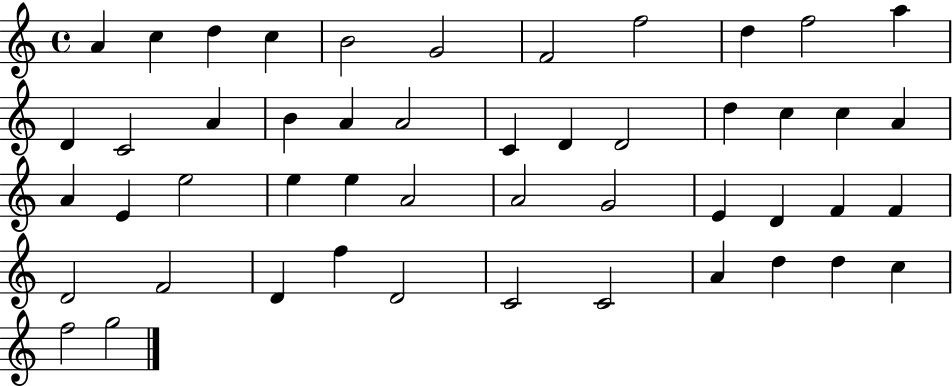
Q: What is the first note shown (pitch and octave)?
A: A4